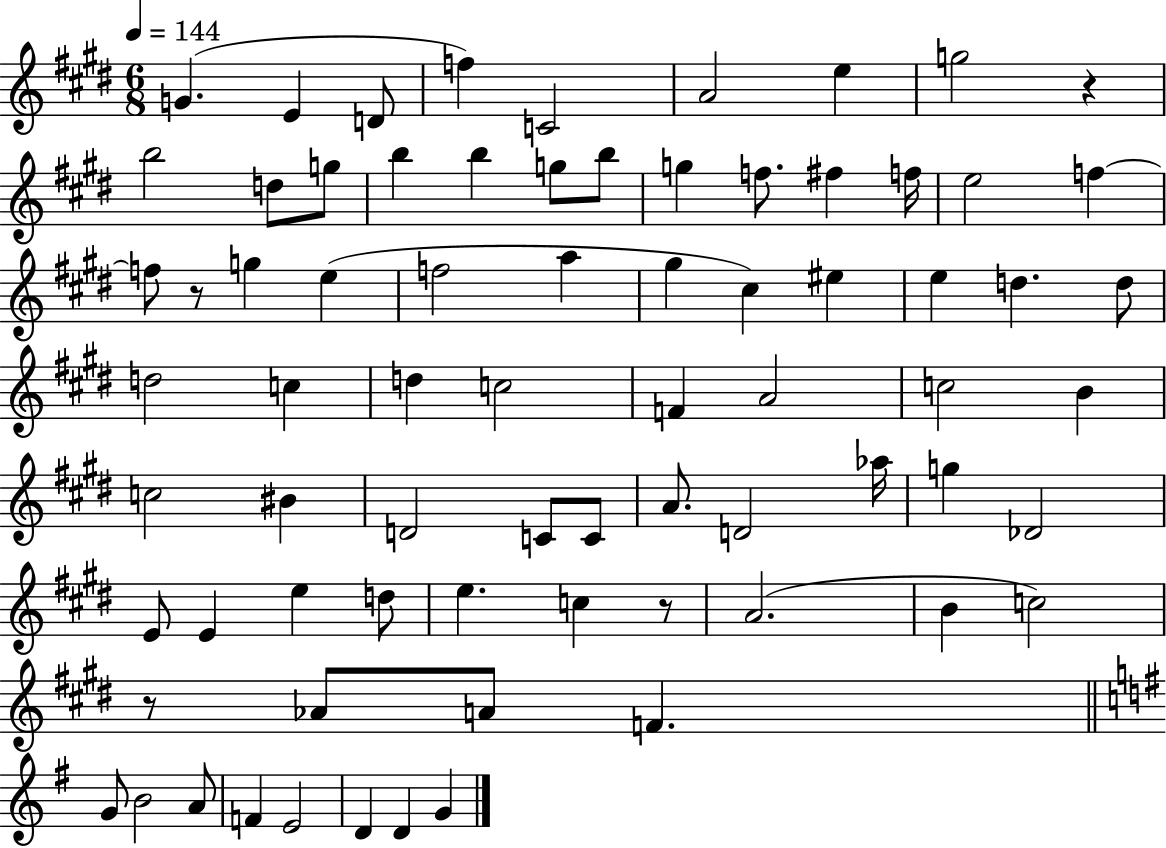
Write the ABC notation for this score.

X:1
T:
M:6/8
L:1/8
Q:1/4=144
K:E
(=G3 E2 =D | =f2) =C4 | A4 e2 | =g4 z2 |
b4 =d =g | b2 b2 =g b | =g2 =f3/2 ^f2 =f/2 | e4 =f2- |
=f z =g2 (e2 | =f4 a2 | g2 c2) ^e2 | e2 =d3 =d |
=d4 =c2 | =d2 =c4 | =F2 A4 | =c4 B2 |
=c4 ^B2 | =D4 =C =C | A3/2 =D4 _a/2 | =g2 _D4 |
E E2 e2 =d | e3 =c2 z | (A6 | B2 =c4) |
z _A =A =F3 ||
K:Em
G B4 A | =F2 E4 | D2 D2 G2 |]